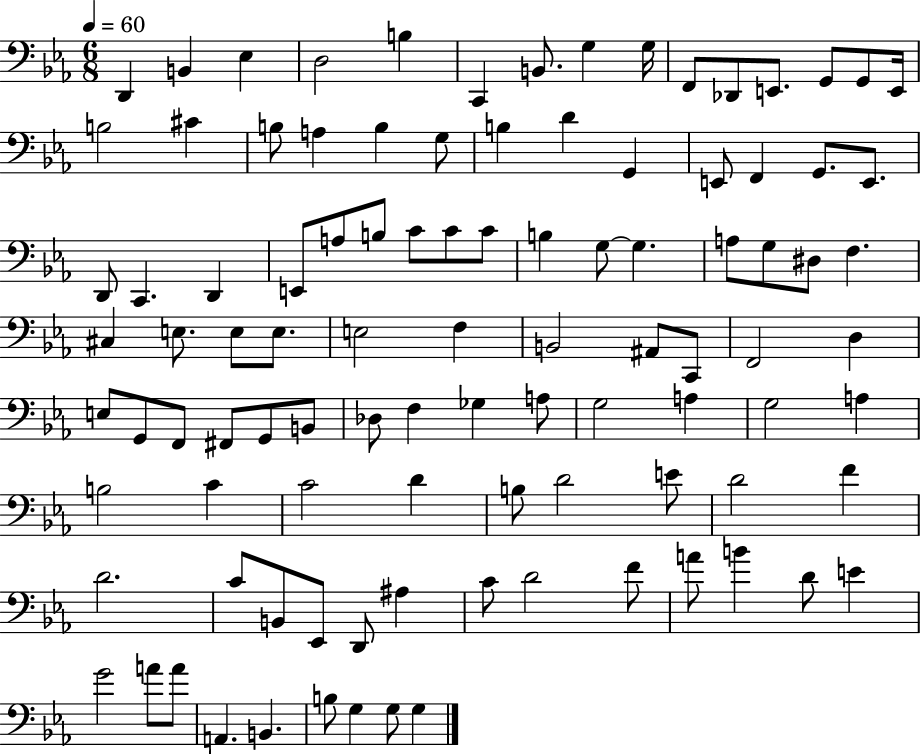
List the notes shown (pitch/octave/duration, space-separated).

D2/q B2/q Eb3/q D3/h B3/q C2/q B2/e. G3/q G3/s F2/e Db2/e E2/e. G2/e G2/e E2/s B3/h C#4/q B3/e A3/q B3/q G3/e B3/q D4/q G2/q E2/e F2/q G2/e. E2/e. D2/e C2/q. D2/q E2/e A3/e B3/e C4/e C4/e C4/e B3/q G3/e G3/q. A3/e G3/e D#3/e F3/q. C#3/q E3/e. E3/e E3/e. E3/h F3/q B2/h A#2/e C2/e F2/h D3/q E3/e G2/e F2/e F#2/e G2/e B2/e Db3/e F3/q Gb3/q A3/e G3/h A3/q G3/h A3/q B3/h C4/q C4/h D4/q B3/e D4/h E4/e D4/h F4/q D4/h. C4/e B2/e Eb2/e D2/e A#3/q C4/e D4/h F4/e A4/e B4/q D4/e E4/q G4/h A4/e A4/e A2/q. B2/q. B3/e G3/q G3/e G3/q